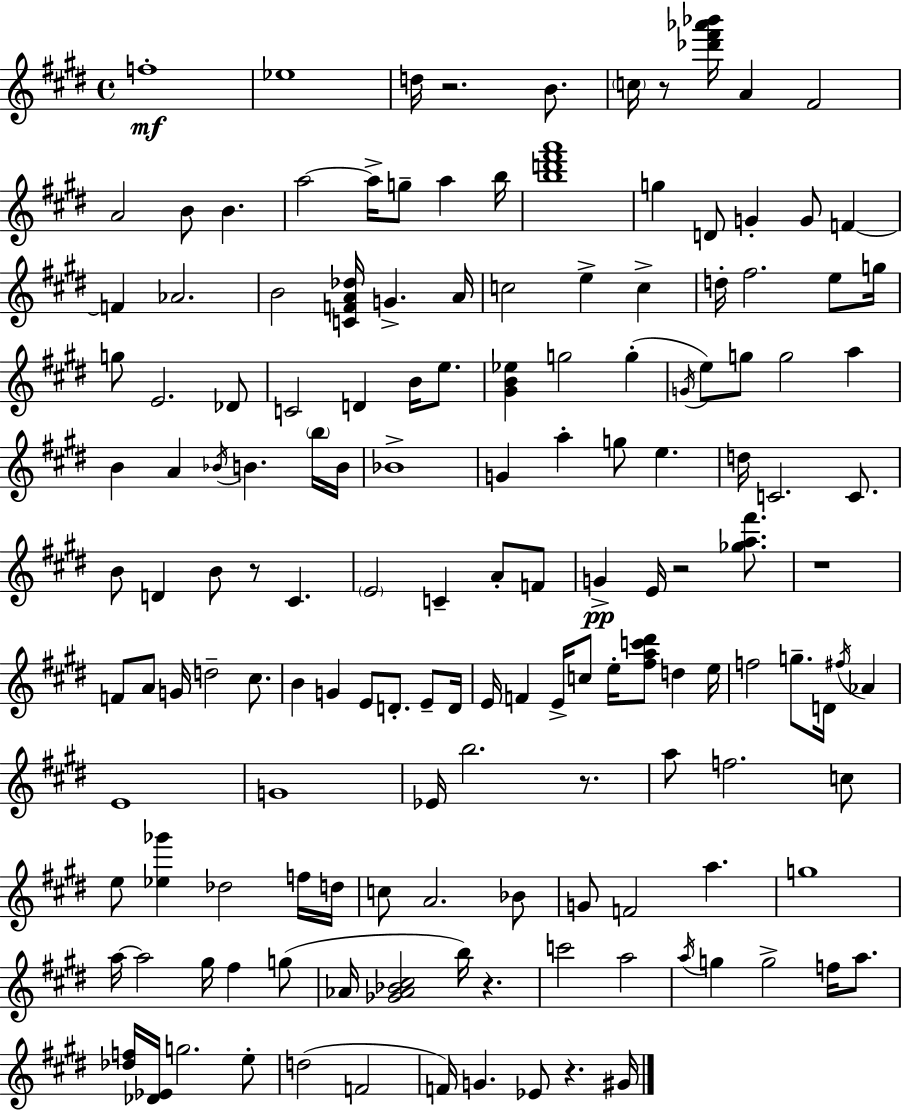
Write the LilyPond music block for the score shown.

{
  \clef treble
  \time 4/4
  \defaultTimeSignature
  \key e \major
  f''1-.\mf | ees''1 | d''16 r2. b'8. | \parenthesize c''16 r8 <des''' fis''' aes''' bes'''>16 a'4 fis'2 | \break a'2 b'8 b'4. | a''2~ a''16-> g''8-- a''4 b''16 | <b'' d''' fis''' a'''>1 | g''4 d'8 g'4-. g'8 f'4~ | \break f'4 aes'2. | b'2 <c' f' a' des''>16 g'4.-> a'16 | c''2 e''4-> c''4-> | d''16-. fis''2. e''8 g''16 | \break g''8 e'2. des'8 | c'2 d'4 b'16 e''8. | <gis' b' ees''>4 g''2 g''4-.( | \acciaccatura { g'16 } e''8) g''8 g''2 a''4 | \break b'4 a'4 \acciaccatura { bes'16 } b'4. \parenthesize b''16 b'16 | bes'1-> | g'4 a''4-. g''8 e''4. | d''16 c'2. c'8. | \break b'8 d'4 b'8 r8 cis'4. | \parenthesize e'2 c'4-- a'8-. f'8 | g'4->\pp e'16 r2 <ges'' a'' fis'''>8. | r1 | \break f'8 a'8 g'16 d''2-- cis''8. | b'4 g'4 e'8 d'8.-. e'8-- d'16 | e'16 f'4 e'16-> c''8 e''16-. <fis'' a'' c''' dis'''>8 d''4 e''16 | f''2 g''8.-- d'16 \acciaccatura { fis''16 } aes'4 | \break e'1 | g'1 | ees'16 b''2. r8. | a''8 f''2. c''8 | \break e''8 <ees'' ges'''>4 des''2 f''16 d''16 | c''8 a'2. bes'8 | g'8 f'2 a''4. | g''1 | \break a''16~ a''2 gis''16 fis''4 g''8( | aes'16 <ges' aes' bes' cis''>2 b''16) r4. | c'''2 a''2 | \acciaccatura { a''16 } g''4 g''2-> f''16 a''8. | \break <des'' f''>16 <des' ees'>16 g''2. e''8-. | d''2( f'2 | f'16) g'4. ees'8 r4. gis'16 | \bar "|."
}